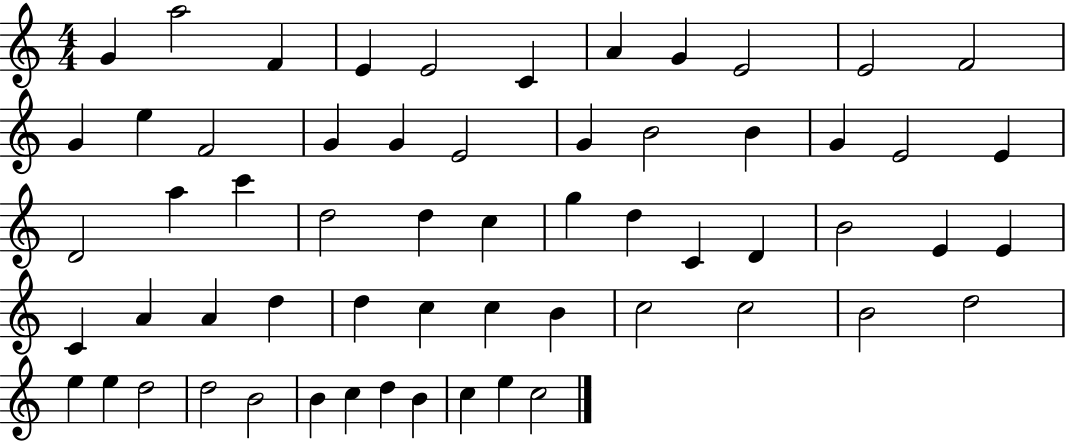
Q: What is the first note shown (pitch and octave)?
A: G4